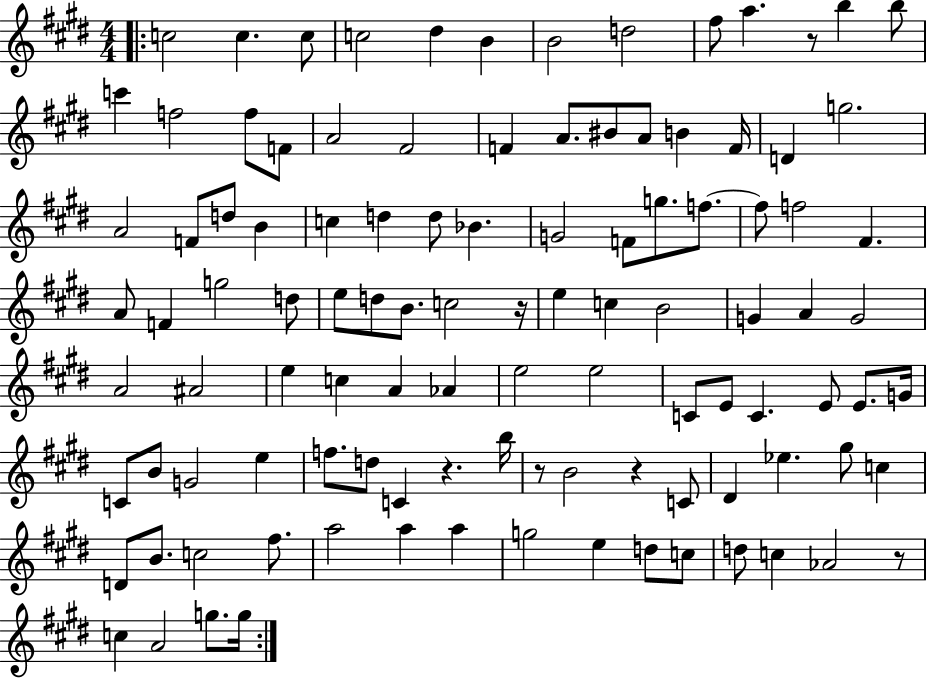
C5/h C5/q. C5/e C5/h D#5/q B4/q B4/h D5/h F#5/e A5/q. R/e B5/q B5/e C6/q F5/h F5/e F4/e A4/h F#4/h F4/q A4/e. B#4/e A4/e B4/q F4/s D4/q G5/h. A4/h F4/e D5/e B4/q C5/q D5/q D5/e Bb4/q. G4/h F4/e G5/e. F5/e. F5/e F5/h F#4/q. A4/e F4/q G5/h D5/e E5/e D5/e B4/e. C5/h R/s E5/q C5/q B4/h G4/q A4/q G4/h A4/h A#4/h E5/q C5/q A4/q Ab4/q E5/h E5/h C4/e E4/e C4/q. E4/e E4/e. G4/s C4/e B4/e G4/h E5/q F5/e. D5/e C4/q R/q. B5/s R/e B4/h R/q C4/e D#4/q Eb5/q. G#5/e C5/q D4/e B4/e. C5/h F#5/e. A5/h A5/q A5/q G5/h E5/q D5/e C5/e D5/e C5/q Ab4/h R/e C5/q A4/h G5/e. G5/s